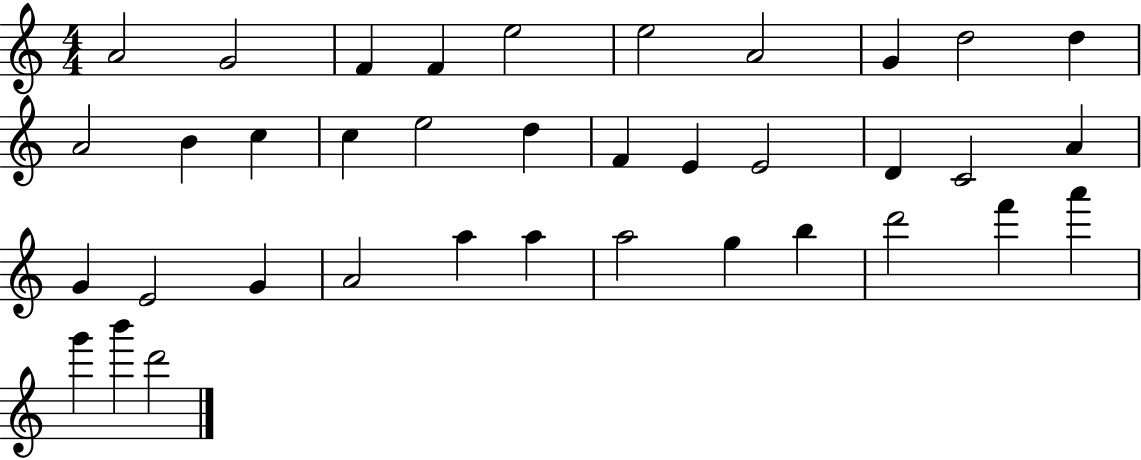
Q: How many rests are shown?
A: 0